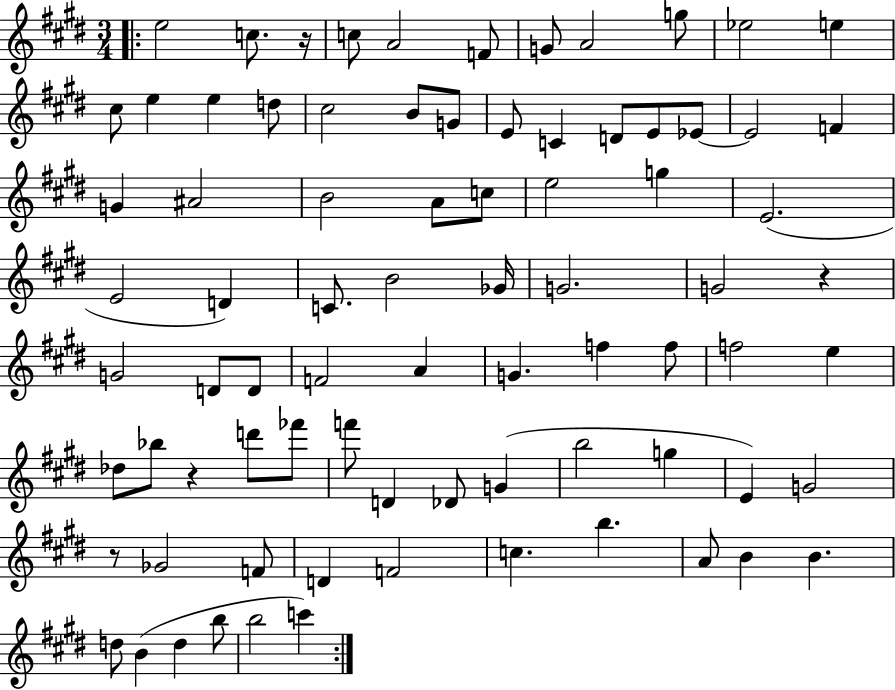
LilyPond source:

{
  \clef treble
  \numericTimeSignature
  \time 3/4
  \key e \major
  \repeat volta 2 { \bar ".|:" e''2 c''8. r16 | c''8 a'2 f'8 | g'8 a'2 g''8 | ees''2 e''4 | \break cis''8 e''4 e''4 d''8 | cis''2 b'8 g'8 | e'8 c'4 d'8 e'8 ees'8~ | ees'2 f'4 | \break g'4 ais'2 | b'2 a'8 c''8 | e''2 g''4 | e'2.( | \break e'2 d'4) | c'8. b'2 ges'16 | g'2. | g'2 r4 | \break g'2 d'8 d'8 | f'2 a'4 | g'4. f''4 f''8 | f''2 e''4 | \break des''8 bes''8 r4 d'''8 fes'''8 | f'''8 d'4 des'8 g'4( | b''2 g''4 | e'4) g'2 | \break r8 ges'2 f'8 | d'4 f'2 | c''4. b''4. | a'8 b'4 b'4. | \break d''8 b'4( d''4 b''8 | b''2 c'''4) | }
}